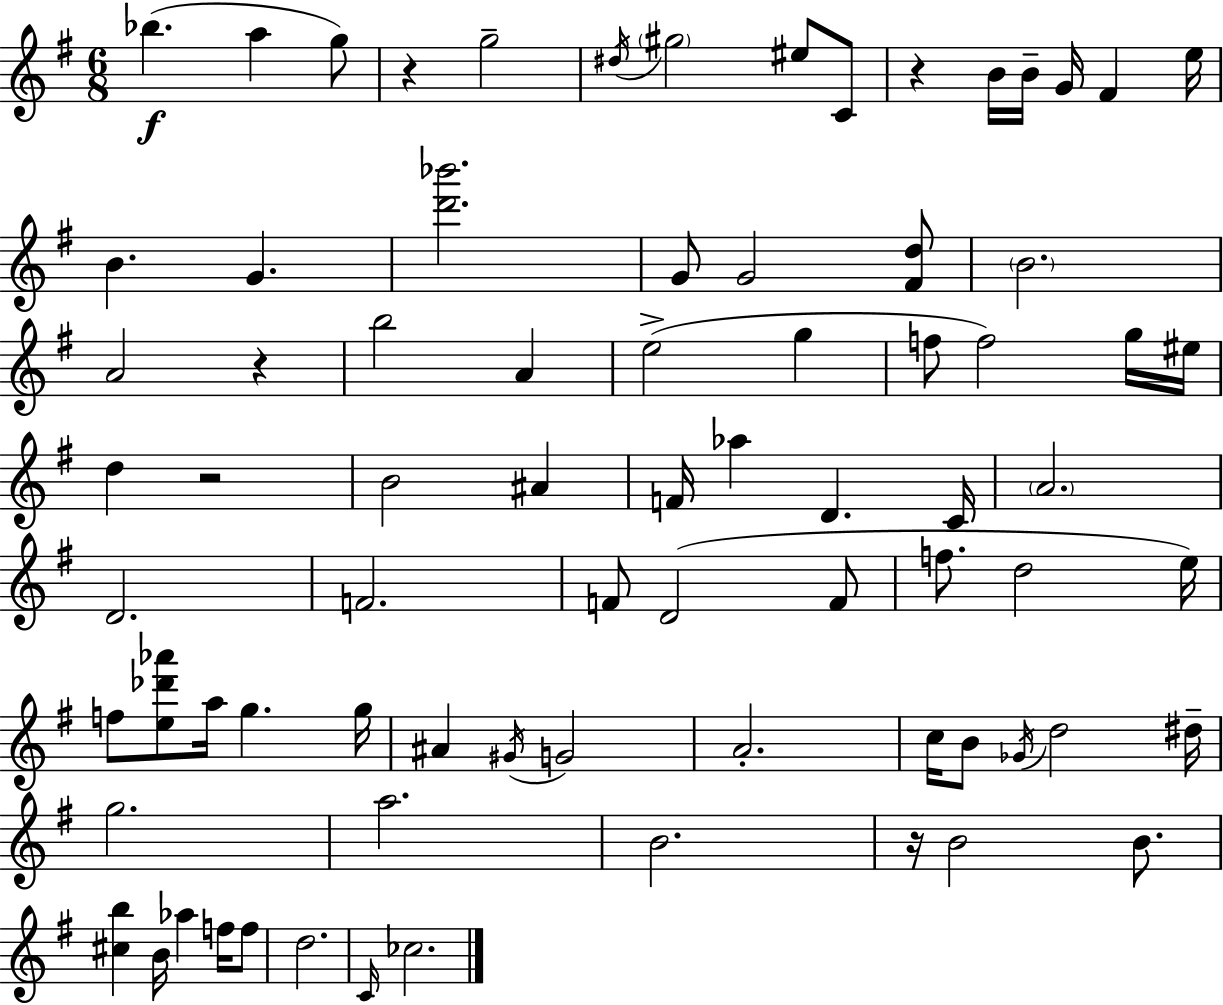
Bb5/q. A5/q G5/e R/q G5/h {D#5/s} G#5/h E#5/e C4/e R/q B4/s B4/s G4/s F#4/q E5/s B4/q. G4/q. [D6,Bb6]/h. G4/e G4/h [F#4,D5]/e B4/h. A4/h R/q B5/h A4/q E5/h G5/q F5/e F5/h G5/s E#5/s D5/q R/h B4/h A#4/q F4/s Ab5/q D4/q. C4/s A4/h. D4/h. F4/h. F4/e D4/h F4/e F5/e. D5/h E5/s F5/e [E5,Db6,Ab6]/e A5/s G5/q. G5/s A#4/q {G#4/s} G4/h A4/h. C5/s B4/e {Gb4/s} D5/h D#5/s G5/h. A5/h. B4/h. R/s B4/h B4/e. [C#5,B5]/q B4/s Ab5/q F5/s F5/e D5/h. {C4/s} Cb5/h.